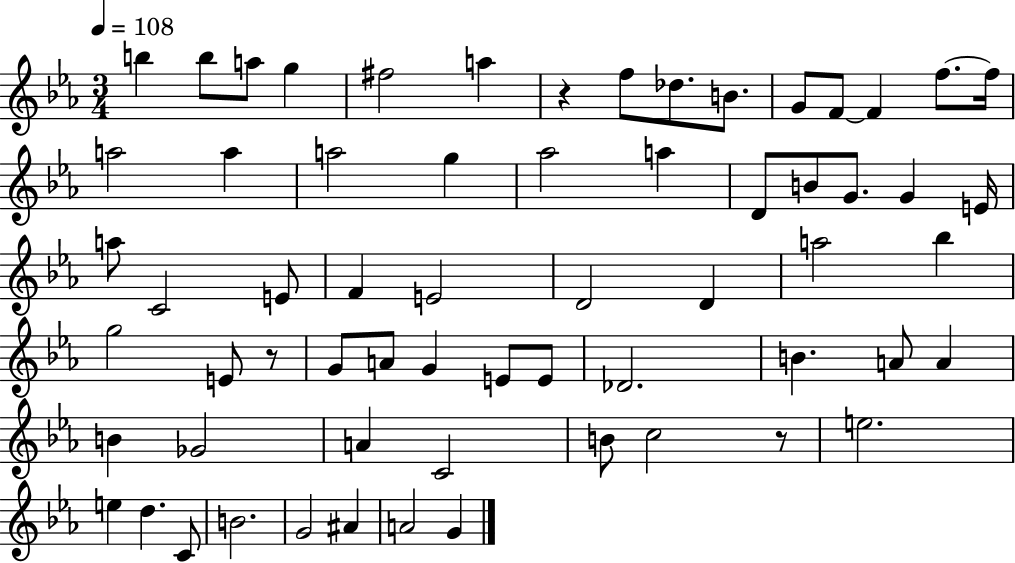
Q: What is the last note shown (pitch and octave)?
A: G4